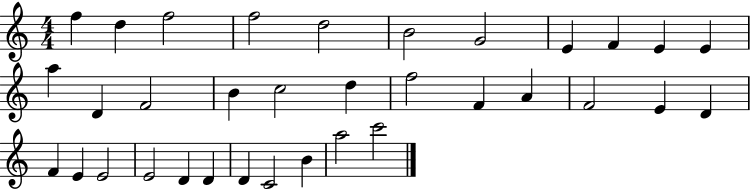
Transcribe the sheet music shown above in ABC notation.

X:1
T:
M:4/4
L:1/8
K:C
f2 d2 f4 | f4 d4 | B4 G4 | E2 F2 E2 E2 |
a2 D2 F4 | B2 c4 d2 | f4 F2 A2 | F4 E2 D2 |
F2 E2 E4 | E4 D2 D2 | D2 C4 B2 | a4 c'4 |]